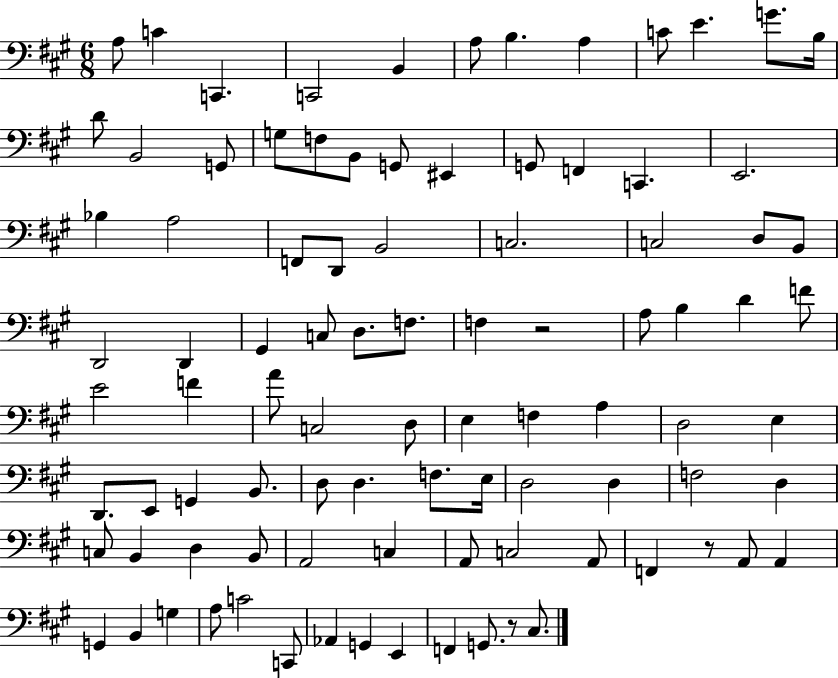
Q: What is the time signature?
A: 6/8